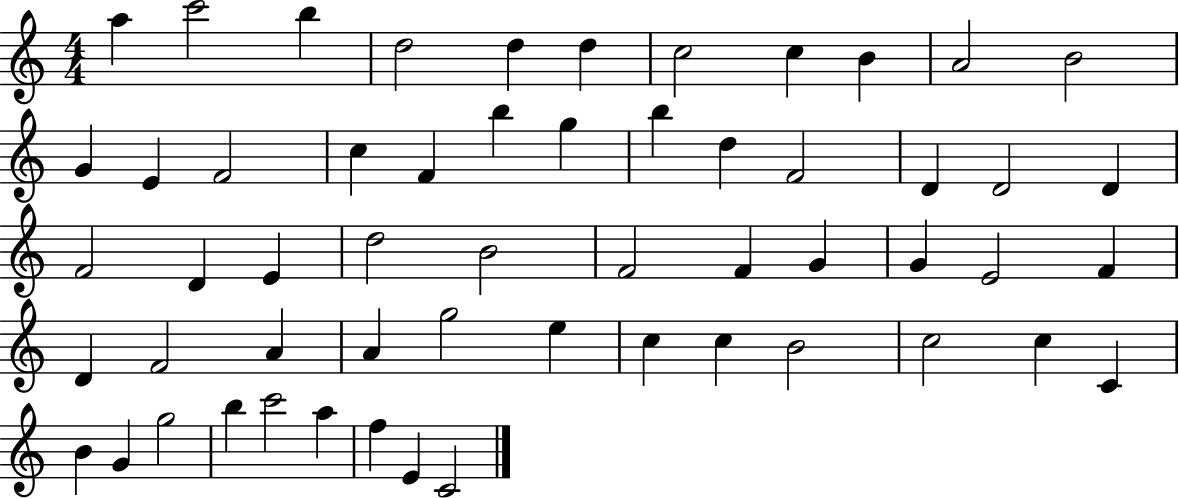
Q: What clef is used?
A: treble